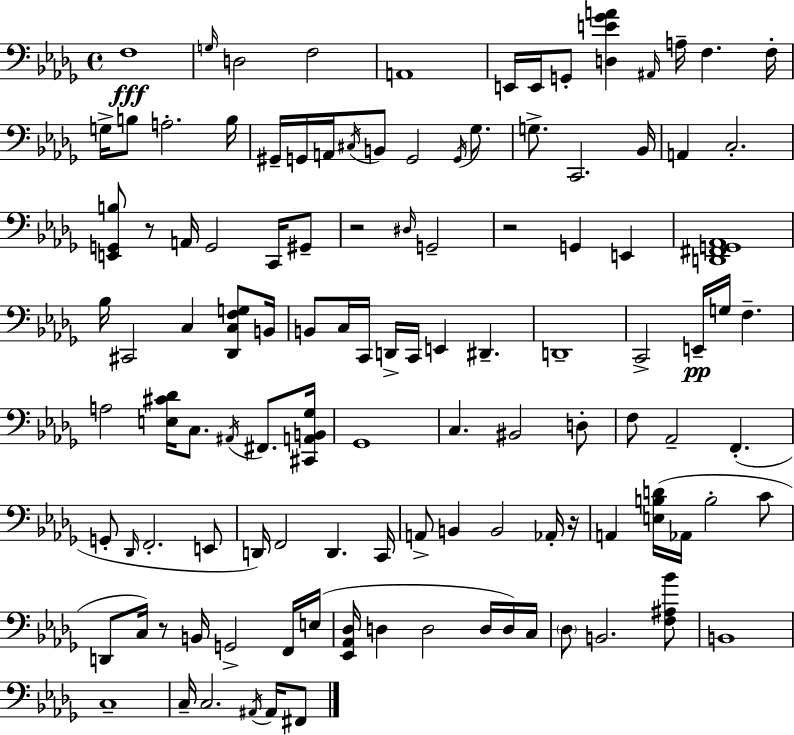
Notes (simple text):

F3/w {G3/s} D3/h F3/h A2/w E2/s E2/s G2/e [D3,E4,Gb4,A4]/q {A#2/s} A3/s F3/q. F3/s G3/s B3/e A3/h. B3/s G#2/s G2/s A2/s {C#3/s} B2/e G2/h {G2/s} Gb3/e. G3/e. C2/h. Bb2/s A2/q C3/h. [E2,G2,B3]/e R/e A2/s G2/h C2/s G#2/e R/h {D#3/s} G2/h R/h G2/q E2/q [D2,F#2,G2,Ab2]/w Bb3/s C#2/h C3/q [Db2,C3,F3,G3]/e B2/s B2/e C3/s C2/s D2/s C2/s E2/q D#2/q. D2/w C2/h E2/s G3/s F3/q. A3/h [E3,C#4,Db4]/s C3/e. {A#2/s} F#2/e. [C#2,A2,B2,Gb3]/s Gb2/w C3/q. B#2/h D3/e F3/e Ab2/h F2/q. G2/e {Db2/s} F2/h. E2/e D2/s F2/h D2/q. C2/s A2/e B2/q B2/h Ab2/s R/s A2/q [E3,B3,D4]/s Ab2/s B3/h C4/e D2/e C3/s R/e B2/s G2/h F2/s E3/s [Eb2,Ab2,Db3]/s D3/q D3/h D3/s D3/s C3/s Db3/e B2/h. [F3,A#3,Bb4]/e B2/w C3/w C3/s C3/h. {A#2/s} A#2/s F#2/e